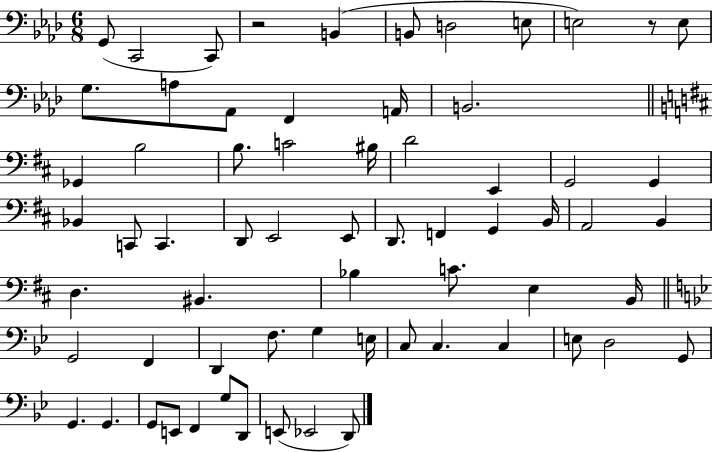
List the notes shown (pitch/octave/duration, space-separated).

G2/e C2/h C2/e R/h B2/q B2/e D3/h E3/e E3/h R/e E3/e G3/e. A3/e Ab2/e F2/q A2/s B2/h. Gb2/q B3/h B3/e. C4/h B#3/s D4/h E2/q G2/h G2/q Bb2/q C2/e C2/q. D2/e E2/h E2/e D2/e. F2/q G2/q B2/s A2/h B2/q D3/q. B#2/q. Bb3/q C4/e. E3/q B2/s G2/h F2/q D2/q F3/e. G3/q E3/s C3/e C3/q. C3/q E3/e D3/h G2/e G2/q. G2/q. G2/e E2/e F2/q G3/e D2/e E2/e Eb2/h D2/e